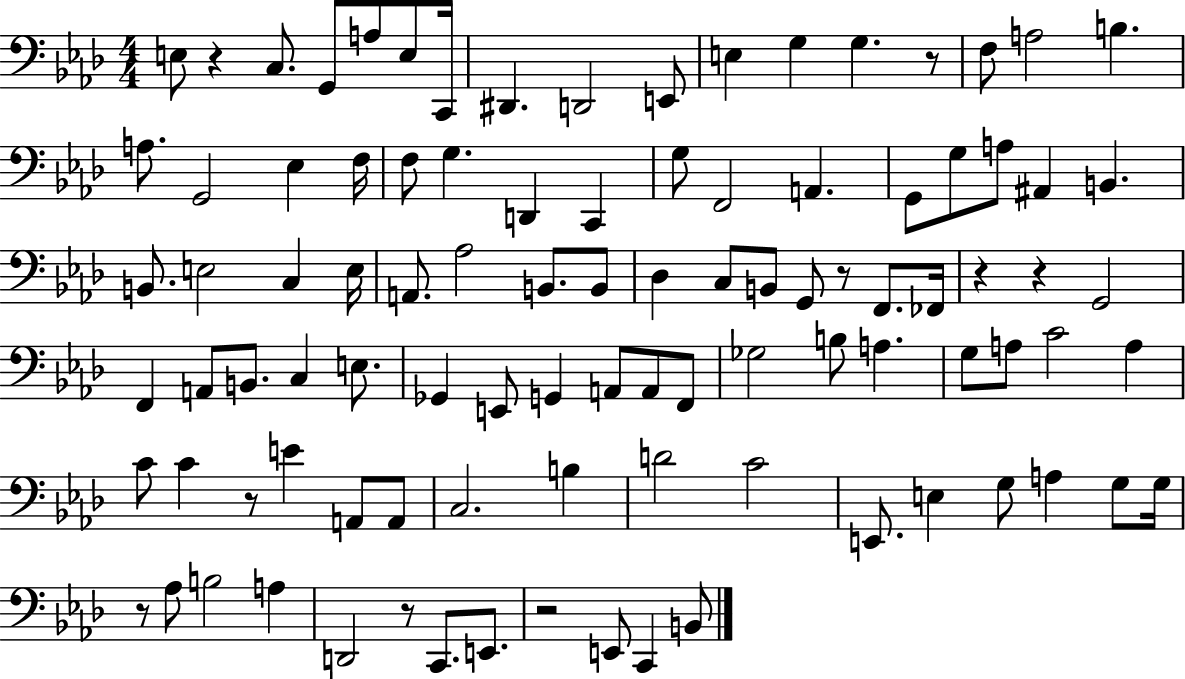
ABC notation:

X:1
T:
M:4/4
L:1/8
K:Ab clef=bass
=E, z2 C,3/2 G,, =A, =E, C,,/2 | ^D,,3 =D,,4 =E,, | =E,2 G,2 G,3 z | F, =A,4 =B,3 |
=A,3/2 G,,4 E,2 F,/2 | F, G,3 =D,,2 C,,2 | G, F,,4 =A,,3 | G,, G, =A, ^A,,2 =B,,3 |
=B,,3/2 =E,4 C,2 =E,/2 | =A,,3/2 _A,4 =B,,3/2 =B,, | D,2 C, =B,, G,, z F,,3/2 _F,,/2 | z2 z2 G,,4 |
F,,2 =A,, =B,,3/2 C,2 =E,3/2 | _G,,2 =E,, =G,,2 =A,, =A,, F,, | _G,4 =B, =A,3 | G, =A, C4 =A,2 |
C C2 z =E2 =A,, =A,, | C,6 =B,2 | =D4 C4 | =E,,3/2 =E,2 G, =A,2 G, G,/2 |
z A, =B,4 =A,2 | =D,,4 z C,,3/2 =E,,3/2 | z4 =E,, C,,2 =B,, |]